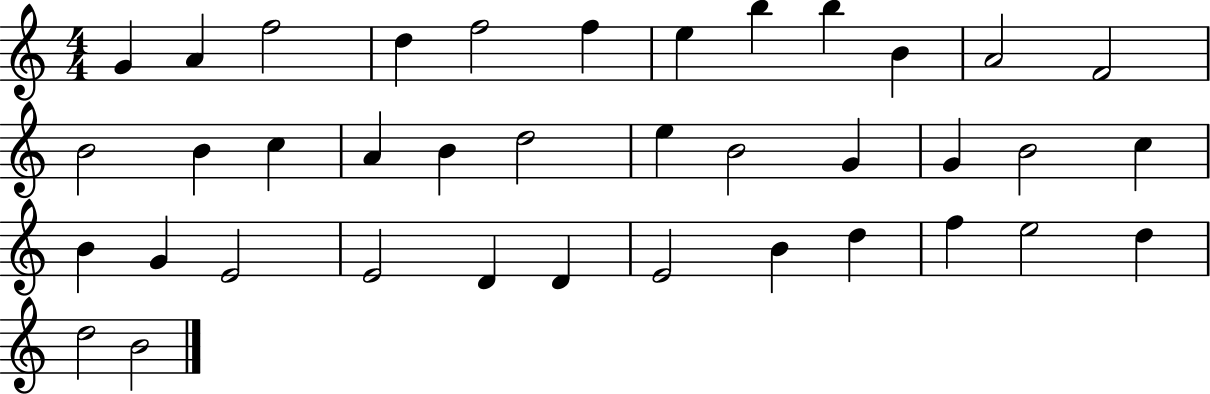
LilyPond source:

{
  \clef treble
  \numericTimeSignature
  \time 4/4
  \key c \major
  g'4 a'4 f''2 | d''4 f''2 f''4 | e''4 b''4 b''4 b'4 | a'2 f'2 | \break b'2 b'4 c''4 | a'4 b'4 d''2 | e''4 b'2 g'4 | g'4 b'2 c''4 | \break b'4 g'4 e'2 | e'2 d'4 d'4 | e'2 b'4 d''4 | f''4 e''2 d''4 | \break d''2 b'2 | \bar "|."
}